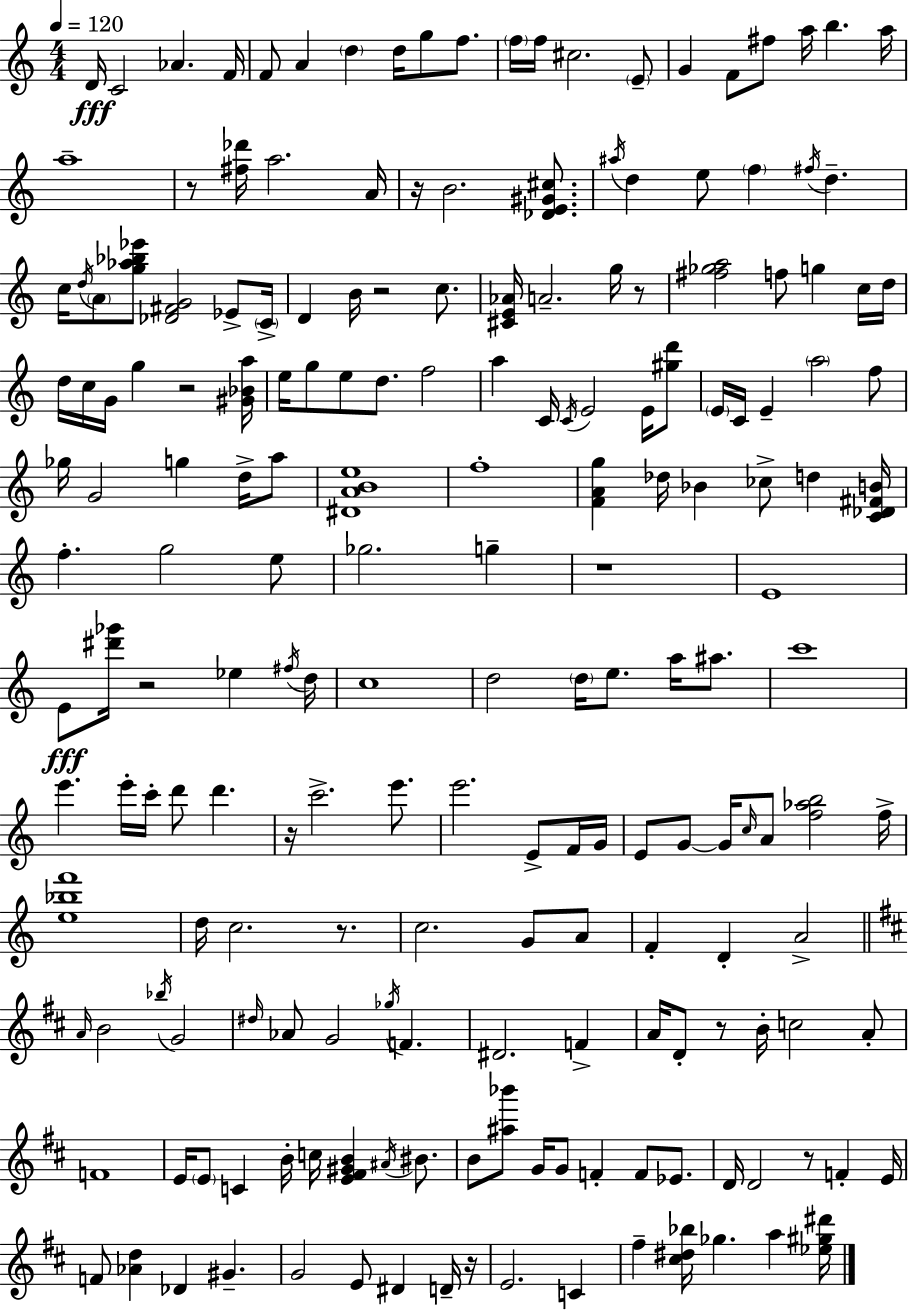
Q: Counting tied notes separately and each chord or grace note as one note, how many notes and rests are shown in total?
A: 192